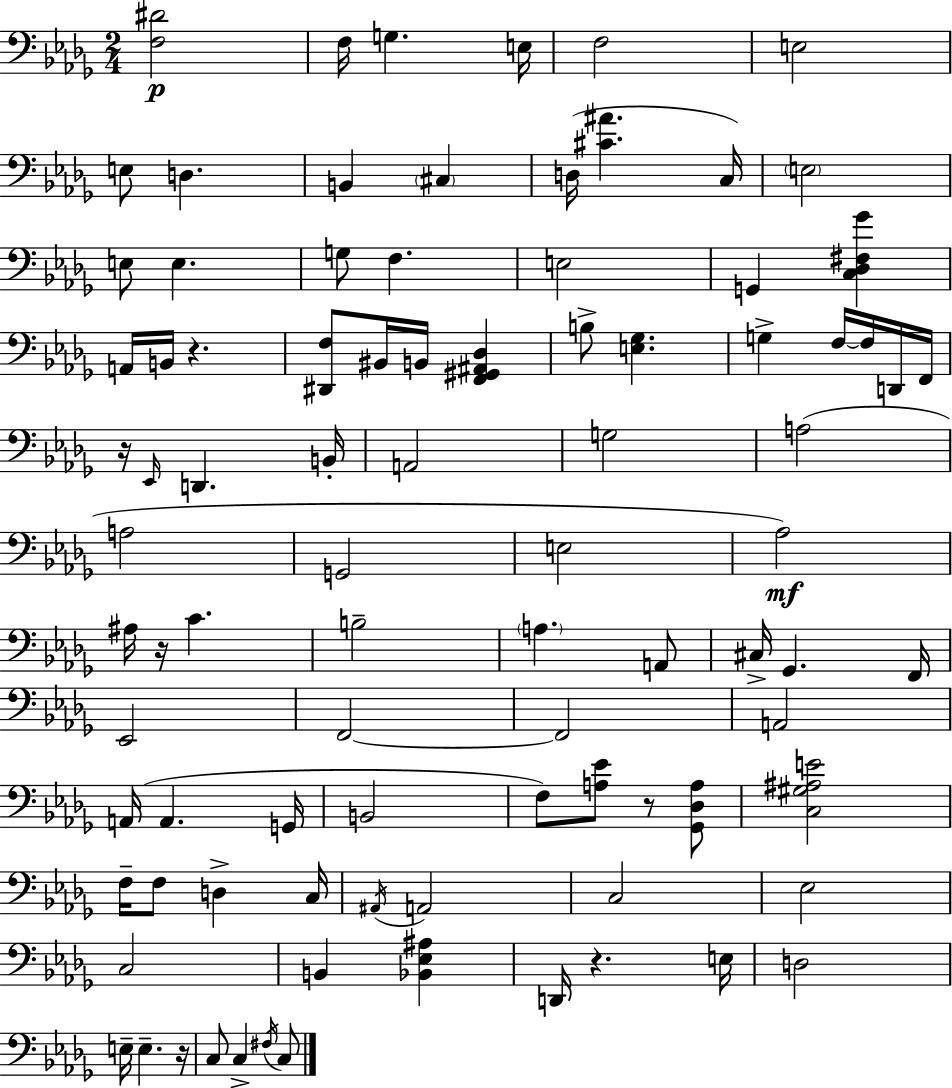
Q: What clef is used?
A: bass